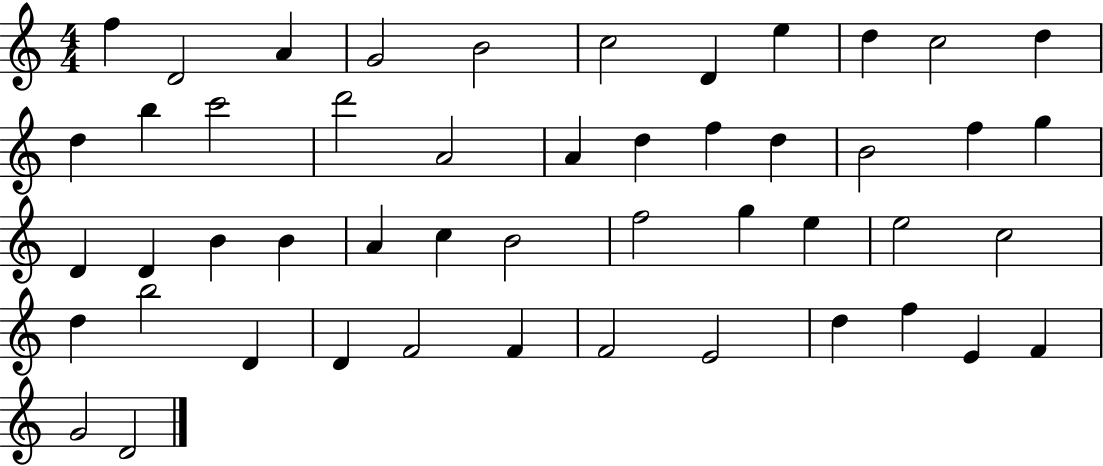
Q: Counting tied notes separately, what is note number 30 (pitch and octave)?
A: B4